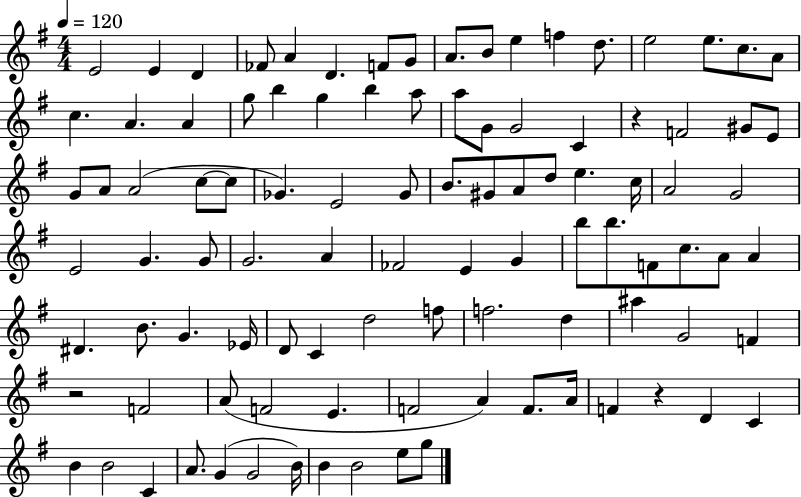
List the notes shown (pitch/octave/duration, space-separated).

E4/h E4/q D4/q Fb4/e A4/q D4/q. F4/e G4/e A4/e. B4/e E5/q F5/q D5/e. E5/h E5/e. C5/e. A4/e C5/q. A4/q. A4/q G5/e B5/q G5/q B5/q A5/e A5/e G4/e G4/h C4/q R/q F4/h G#4/e E4/e G4/e A4/e A4/h C5/e C5/e Gb4/q. E4/h Gb4/e B4/e. G#4/e A4/e D5/e E5/q. C5/s A4/h G4/h E4/h G4/q. G4/e G4/h. A4/q Fb4/h E4/q G4/q B5/e B5/e. F4/e C5/e. A4/e A4/q D#4/q. B4/e. G4/q. Eb4/s D4/e C4/q D5/h F5/e F5/h. D5/q A#5/q G4/h F4/q R/h F4/h A4/e F4/h E4/q. F4/h A4/q F4/e. A4/s F4/q R/q D4/q C4/q B4/q B4/h C4/q A4/e. G4/q G4/h B4/s B4/q B4/h E5/e G5/e